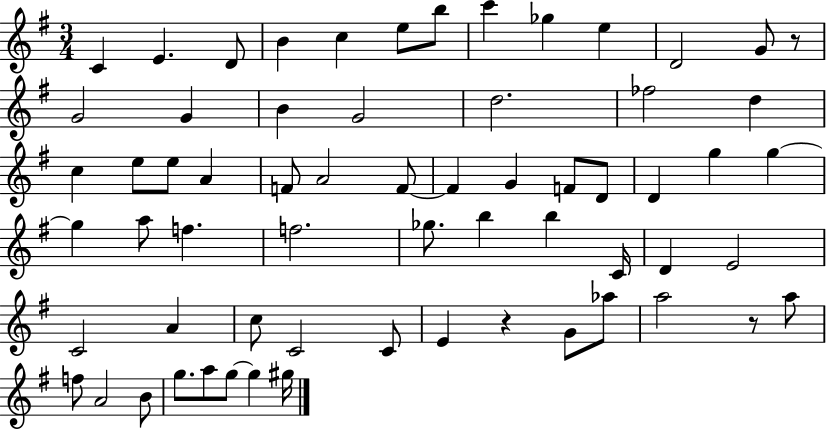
C4/q E4/q. D4/e B4/q C5/q E5/e B5/e C6/q Gb5/q E5/q D4/h G4/e R/e G4/h G4/q B4/q G4/h D5/h. Fb5/h D5/q C5/q E5/e E5/e A4/q F4/e A4/h F4/e F4/q G4/q F4/e D4/e D4/q G5/q G5/q G5/q A5/e F5/q. F5/h. Gb5/e. B5/q B5/q C4/s D4/q E4/h C4/h A4/q C5/e C4/h C4/e E4/q R/q G4/e Ab5/e A5/h R/e A5/e F5/e A4/h B4/e G5/e. A5/e G5/e G5/q G#5/s